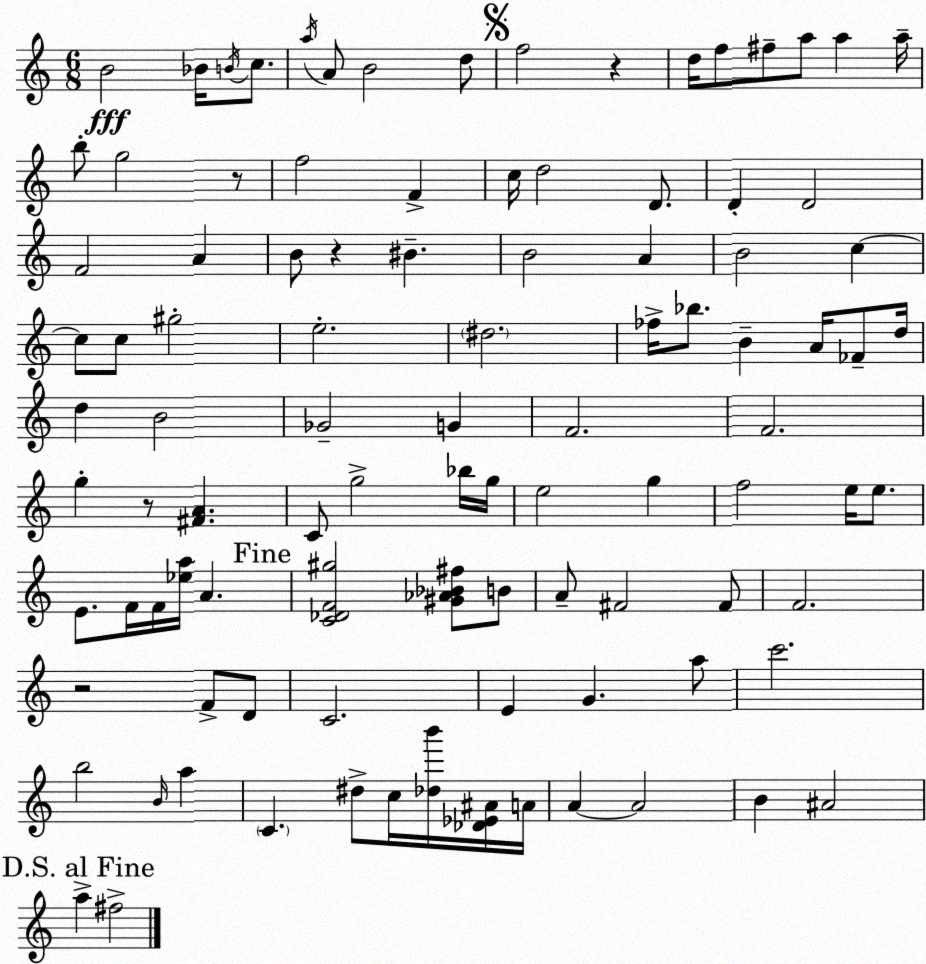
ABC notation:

X:1
T:
M:6/8
L:1/8
K:C
!fff!B4 _B/2 {/=B/2} c3/2 | {/a/2} A B4 d !segno!| f4 z2 | d/2 f !tenuto!^f a a2 !tenuto!a/2 |
.b g4 z | f4 !accent!F2 | c/2 d4 D3/2 | .D2 D4 |
F4 A2 | B z2 !tenuto!^B3 | B4 A2 | B4 c2- |
c c .^g4 | .e6 | ^d6 | !accent!_f/2 _b3/2 !tenuto!=B2 A/2 !tenuto!_F d/2 |
d2 B4 | !tenuto!_G4 =G2 | F6 | F6 |
.g2 z [^FA]3 | C !accent!g4 _b/2 g/2 | e4 g2 | f4 e/2 e3/2 |
E3/2 F/2 F/2 [_ea]/2 A3 "^Fine"| [C_DF^g]4 [^G_A_B^f] =B | !tenuto!A ^F4 ^F | F6 |
z4 !accent!F D | C6 | E2 G3 a | c'6 |
b4 {B/2} a2 | C3 !accent!^d c/2 [_db']/2 [_D_E^A]/2 =A/2 | A2- A4 | B2 ^A4 |
!accent!a2 !accent!^f4 "^D.S. al Fine"|]